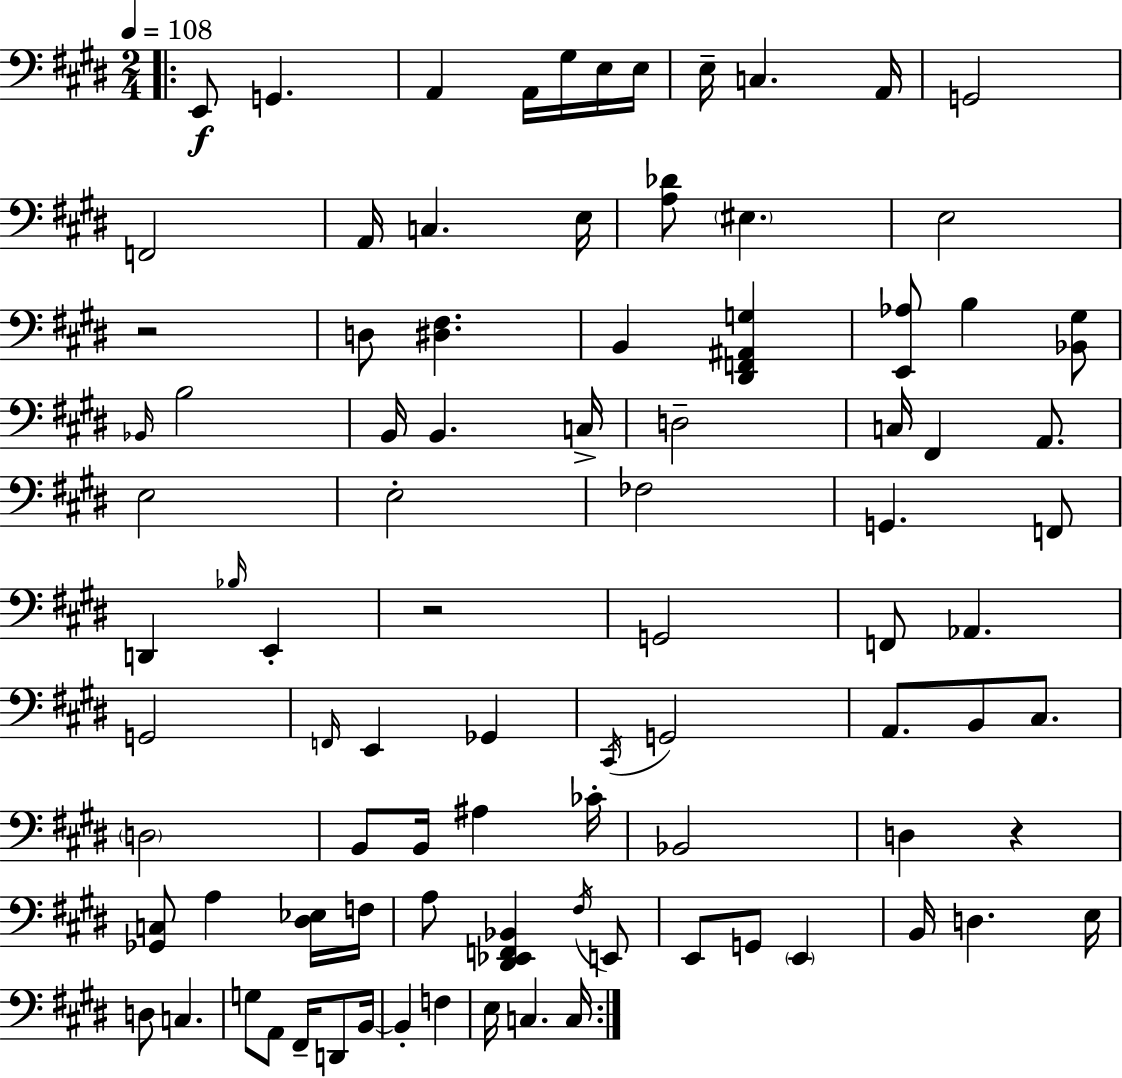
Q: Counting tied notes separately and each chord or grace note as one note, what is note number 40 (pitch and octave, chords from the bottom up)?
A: D2